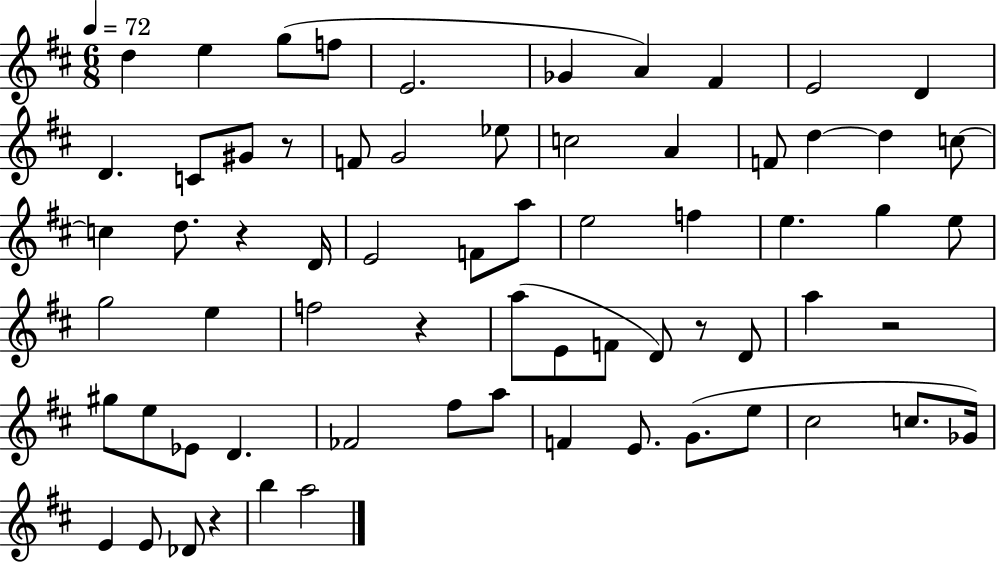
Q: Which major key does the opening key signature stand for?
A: D major